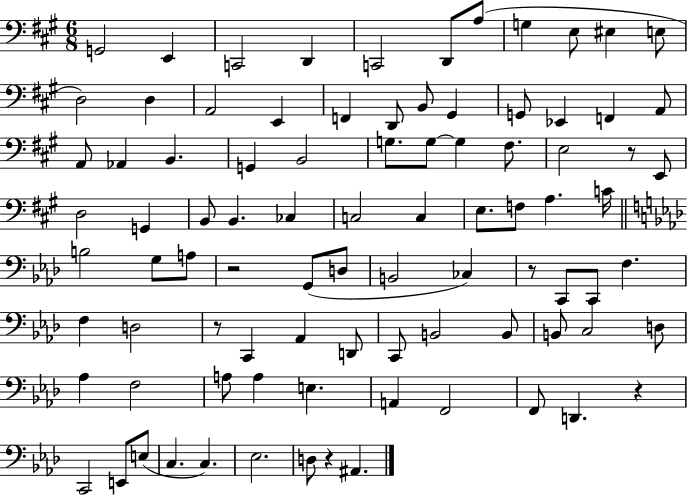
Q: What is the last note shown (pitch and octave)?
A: A#2